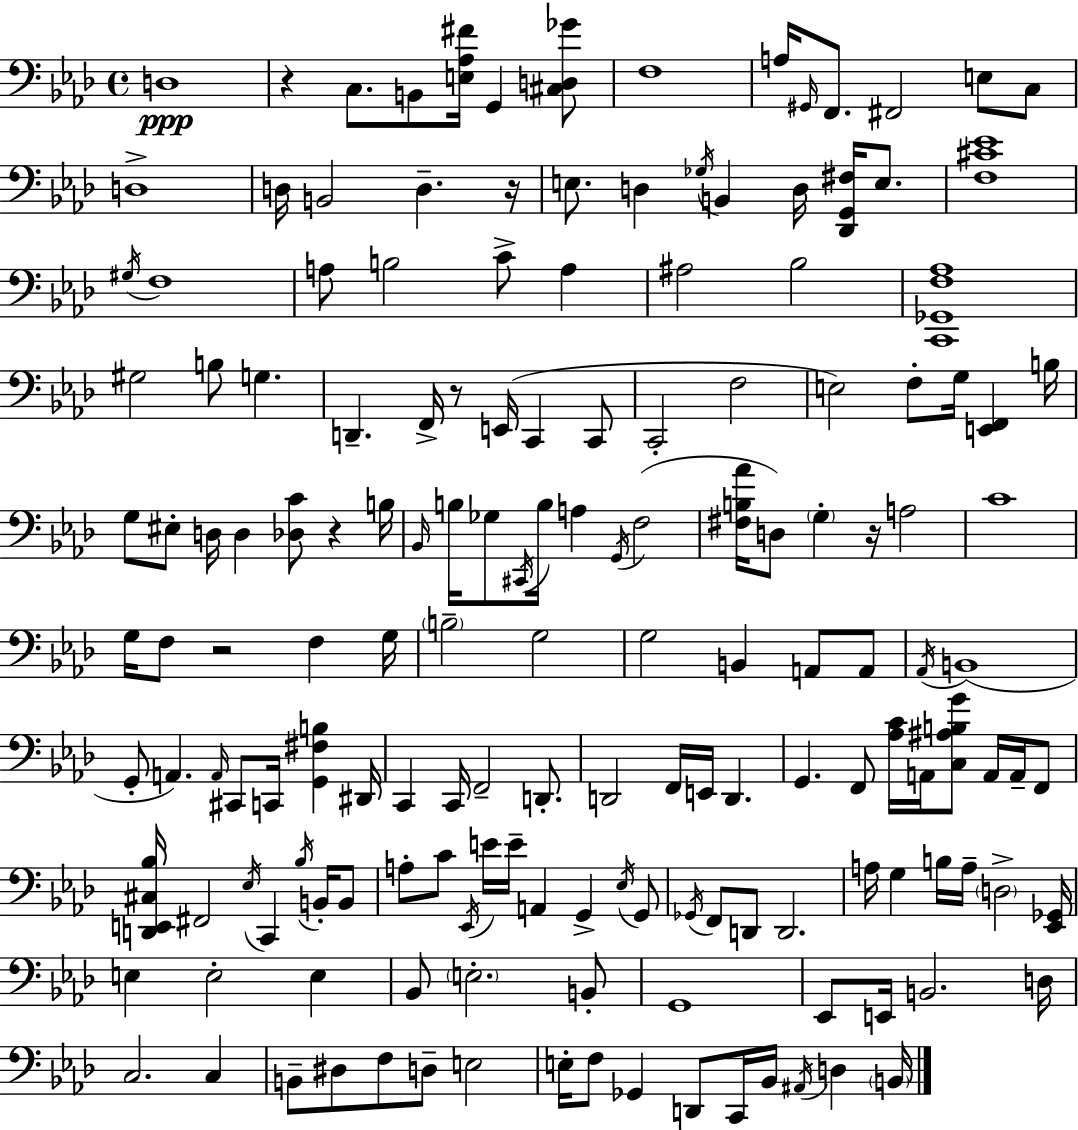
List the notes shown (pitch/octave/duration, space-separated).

D3/w R/q C3/e. B2/e [E3,Ab3,F#4]/s G2/q [C#3,D3,Gb4]/e F3/w A3/s {G#2/s} F2/e. F#2/h E3/e C3/e D3/w D3/s B2/h D3/q. R/s E3/e. D3/q {Gb3/s} B2/q D3/s [Db2,G2,F#3]/s E3/e. [F3,C#4,Eb4]/w {G#3/s} F3/w A3/e B3/h C4/e A3/q A#3/h Bb3/h [C2,Gb2,F3,Ab3]/w G#3/h B3/e G3/q. D2/q. F2/s R/e E2/s C2/q C2/e C2/h F3/h E3/h F3/e G3/s [E2,F2]/q B3/s G3/e E#3/e D3/s D3/q [Db3,C4]/e R/q B3/s {Bb2/s} B3/s Gb3/e {C#2/s} B3/s A3/q {G2/s} F3/h [F#3,B3,Ab4]/s D3/e G3/q R/s A3/h C4/w G3/s F3/e R/h F3/q G3/s B3/h G3/h G3/h B2/q A2/e A2/e {Ab2/s} B2/w G2/e A2/q. {A2/s} C#2/e C2/s [G2,F#3,B3]/q D#2/s C2/q C2/s F2/h D2/e. D2/h F2/s E2/s D2/q. G2/q. F2/e [Ab3,C4]/s A2/s [C3,A#3,B3,G4]/e A2/s A2/s F2/e [D2,E2,C#3,Bb3]/s F#2/h {Eb3/s} C2/q {Bb3/s} B2/s B2/e A3/e C4/e {Eb2/s} E4/s E4/s A2/q G2/q {Eb3/s} G2/e {Gb2/s} F2/e D2/e D2/h. A3/s G3/q B3/s A3/s D3/h [Eb2,Gb2]/s E3/q E3/h E3/q Bb2/e E3/h. B2/e G2/w Eb2/e E2/s B2/h. D3/s C3/h. C3/q B2/e D#3/e F3/e D3/e E3/h E3/s F3/e Gb2/q D2/e C2/s Bb2/s {A#2/s} D3/q B2/s